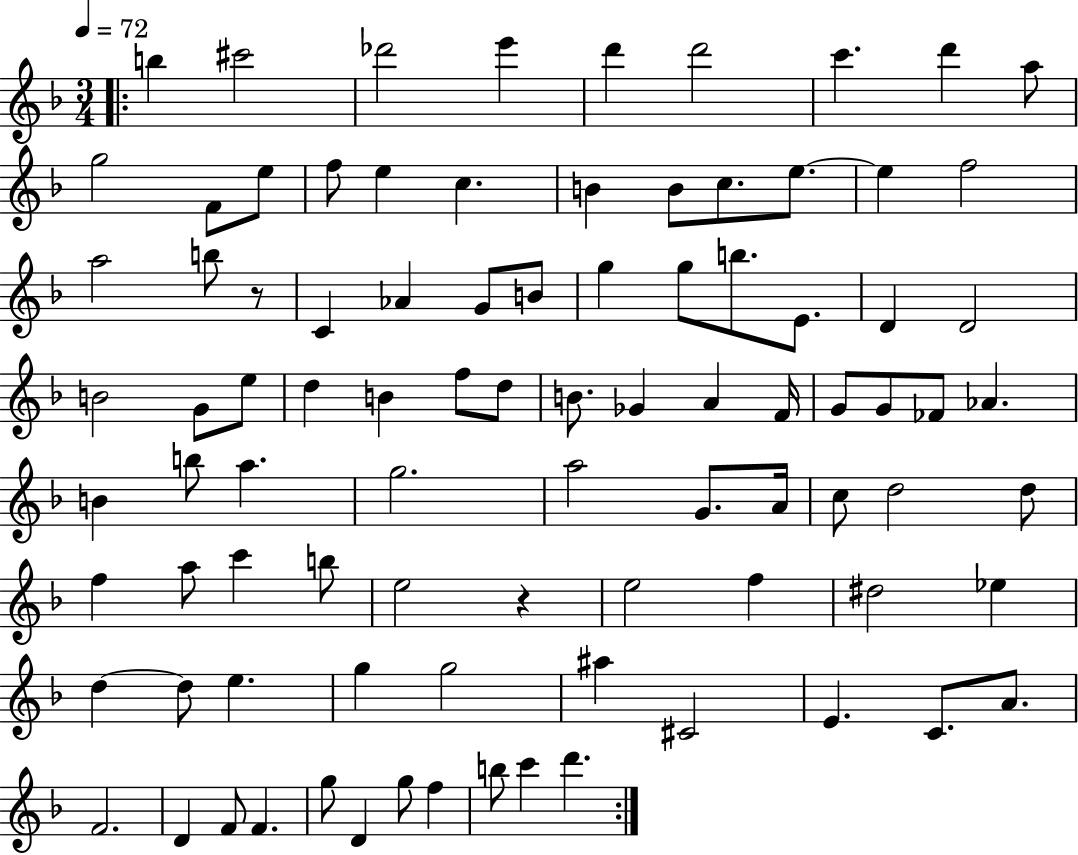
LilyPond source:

{
  \clef treble
  \numericTimeSignature
  \time 3/4
  \key f \major
  \tempo 4 = 72
  \repeat volta 2 { \bar ".|:" b''4 cis'''2 | des'''2 e'''4 | d'''4 d'''2 | c'''4. d'''4 a''8 | \break g''2 f'8 e''8 | f''8 e''4 c''4. | b'4 b'8 c''8. e''8.~ | e''4 f''2 | \break a''2 b''8 r8 | c'4 aes'4 g'8 b'8 | g''4 g''8 b''8. e'8. | d'4 d'2 | \break b'2 g'8 e''8 | d''4 b'4 f''8 d''8 | b'8. ges'4 a'4 f'16 | g'8 g'8 fes'8 aes'4. | \break b'4 b''8 a''4. | g''2. | a''2 g'8. a'16 | c''8 d''2 d''8 | \break f''4 a''8 c'''4 b''8 | e''2 r4 | e''2 f''4 | dis''2 ees''4 | \break d''4~ d''8 e''4. | g''4 g''2 | ais''4 cis'2 | e'4. c'8. a'8. | \break f'2. | d'4 f'8 f'4. | g''8 d'4 g''8 f''4 | b''8 c'''4 d'''4. | \break }
}